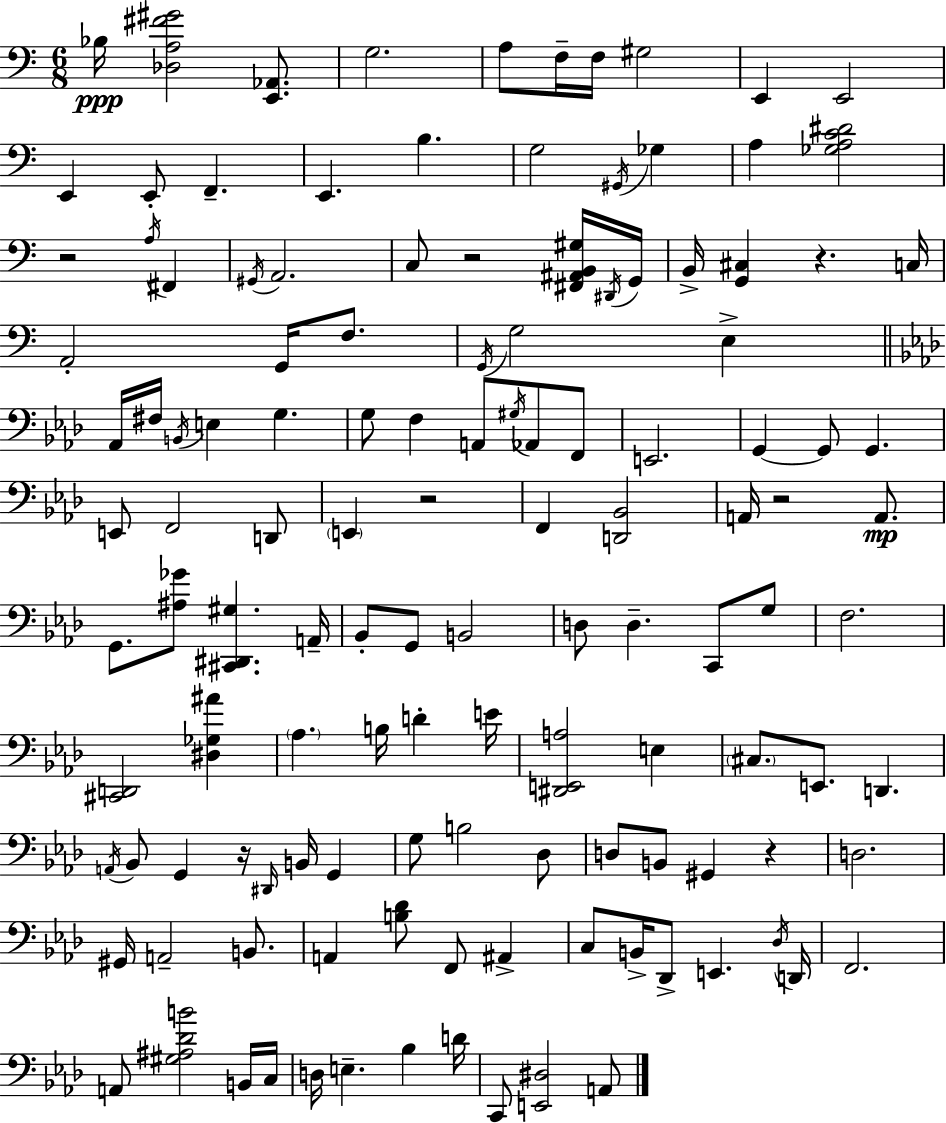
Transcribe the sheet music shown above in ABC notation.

X:1
T:
M:6/8
L:1/8
K:C clef=bass
!ppp!_B,/2 [_D,A,^F^G]4 [E,,_A,,]3/2 | G,6 | A, !tenuto!F,/2 F,/2 ^G,4 | E,,2 E,,4 |
E,,2 .E,, !tenuto!F,,3 | E,,3 B,3 | G,4 {/^G,,/2} _G,2 | A,2 [_G,A,C^D]4 |
z4 {/A,/2} ^F,,2 | {/^G,,/2} A,,6 | C, z4 [^F,,^A,,B,,^G,]/2 {/^D,,/2} =G,,/2 | !accent!B,,/2 [G,,^C,]2 z3 =C,/2 |
.A,,4 G,,/2 F,3/2 | {/G,,/2} G,4 !accent!E,2 ||
K:Ab clef=bass
A,,/2 ^F,/2 {/=B,,/2} =E,2 G,3 | G, F,2 =A,, {/^G,/2} _A,, F,, | =E,,6 | G,,2- G,, G,,3 |
=E,, F,,4 =D,, | =E,,2 z4 | F,,2 [=D,,B,,]4 | =A,,/2 z4 !mp!=A,,3/2 |
G,,3/2 [^A,_G] [^C,,^D,,^G,]3 !tenuto!=A,,/2 | .B,, G,, =B,,4 | =D, !tenuto!=D,3 C,, G, | F,6 |
[^C,,=D,,]4 [^D,_G,^A]2 | A,3 =B,/2 .=D2 =E/2 | [^D,,=E,,=A,]4 =E,2 | ^C,3/2 =E,,3/2 =D,,3 |
{/=A,,/2} B,, G,,2 z/2 {^D,,/2} =B,,/2 G,,2 | G, =B,4 D, | =D, =B,, ^G,,2 z2 | =D,6 |
^G,,/2 !tenuto!=A,,4 =B,,3/2 | =A,,2 [=B,D] F,, !accent!^A,,2 | C, !accent!=B,,/2 !accent!D,, =E,,3 {/D,/2} =D,,/2 | F,,6 |
=A,, [^G,^A,D=B]4 =B,,/2 C,/2 | =D,/2 !tenuto!=E,3 B,2 =D/2 | C,, [=E,,^D,]4 =A,, |]